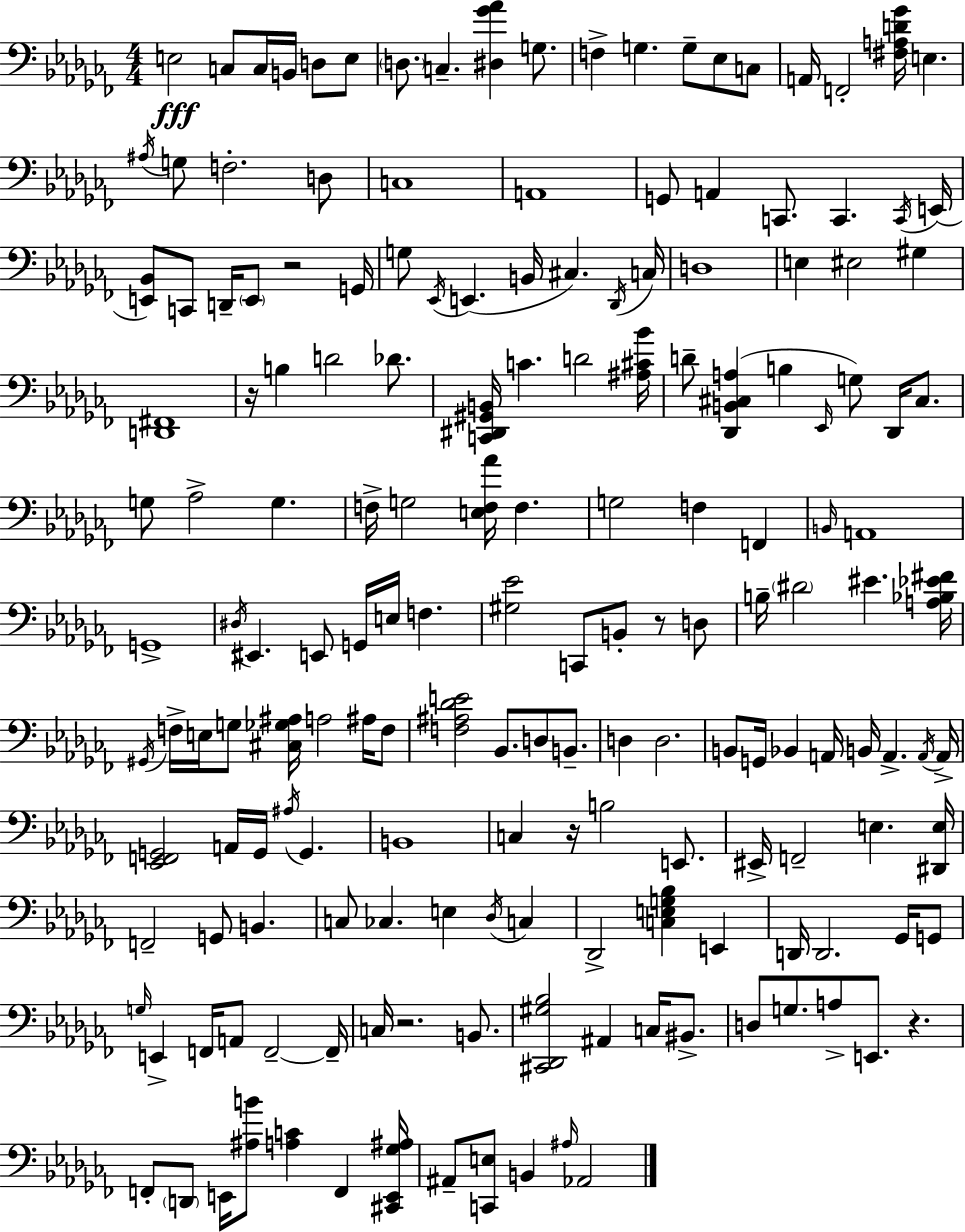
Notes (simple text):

E3/h C3/e C3/s B2/s D3/e E3/e D3/e. C3/q. [D#3,Gb4,Ab4]/q G3/e. F3/q G3/q. G3/e Eb3/e C3/e A2/s F2/h [F#3,A3,D4,Gb4]/s E3/q. {A#3/s} G3/e F3/h. D3/e C3/w A2/w G2/e A2/q C2/e. C2/q. {C2/s} E2/s [E2,Bb2]/e C2/e D2/s E2/e R/h G2/s G3/e {Eb2/s} E2/q. B2/s C#3/q. {Db2/s} C3/s D3/w E3/q E#3/h G#3/q [D2,F#2]/w R/s B3/q D4/h Db4/e. [C2,D#2,G#2,B2]/s C4/q. D4/h [A#3,C#4,Bb4]/s D4/e [Db2,B2,C#3,A3]/q B3/q {Eb2/s} G3/e Db2/s C#3/e. G3/e Ab3/h G3/q. F3/s G3/h [E3,F3,Ab4]/s F3/q. G3/h F3/q F2/q {B2/s} A2/w G2/w {D#3/s} E#2/q. E2/e G2/s E3/s F3/q. [G#3,Eb4]/h C2/e B2/e R/e D3/e B3/s D#4/h E#4/q. [A3,Bb3,Eb4,F#4]/s {G#2/s} F3/s E3/s G3/e [C#3,Gb3,A#3]/s A3/h A#3/s F3/e [F3,A#3,Db4,E4]/h Bb2/e. D3/e B2/e. D3/q D3/h. B2/e G2/s Bb2/q A2/s B2/s A2/q. {A2/s} A2/s [Eb2,F2,G2]/h A2/s G2/s {A#3/s} G2/q. B2/w C3/q R/s B3/h E2/e. E#2/s F2/h E3/q. [D#2,E3]/s F2/h G2/e B2/q. C3/e Cb3/q. E3/q {Db3/s} C3/q Db2/h [C3,E3,G3,Bb3]/q E2/q D2/s D2/h. Gb2/s G2/e {G3/s} E2/q F2/s A2/e F2/h F2/s C3/s R/h. B2/e. [C#2,Db2,G#3,Bb3]/h A#2/q C3/s B#2/e. D3/e G3/e. A3/e E2/e. R/q. F2/e D2/e E2/s [A#3,B4]/e [A3,C4]/q F2/q [C#2,E2,Gb3,A#3]/s A#2/e [C2,E3]/e B2/q {A#3/s} Ab2/h